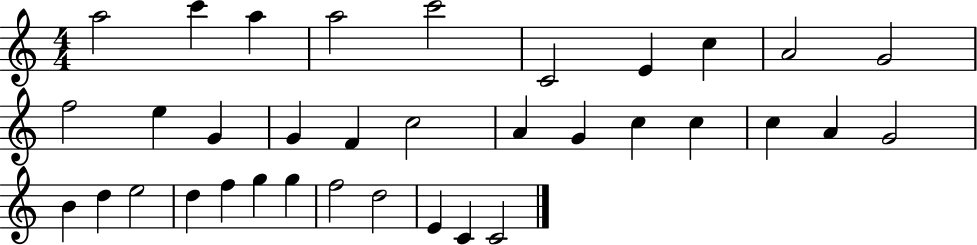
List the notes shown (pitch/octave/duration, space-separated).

A5/h C6/q A5/q A5/h C6/h C4/h E4/q C5/q A4/h G4/h F5/h E5/q G4/q G4/q F4/q C5/h A4/q G4/q C5/q C5/q C5/q A4/q G4/h B4/q D5/q E5/h D5/q F5/q G5/q G5/q F5/h D5/h E4/q C4/q C4/h